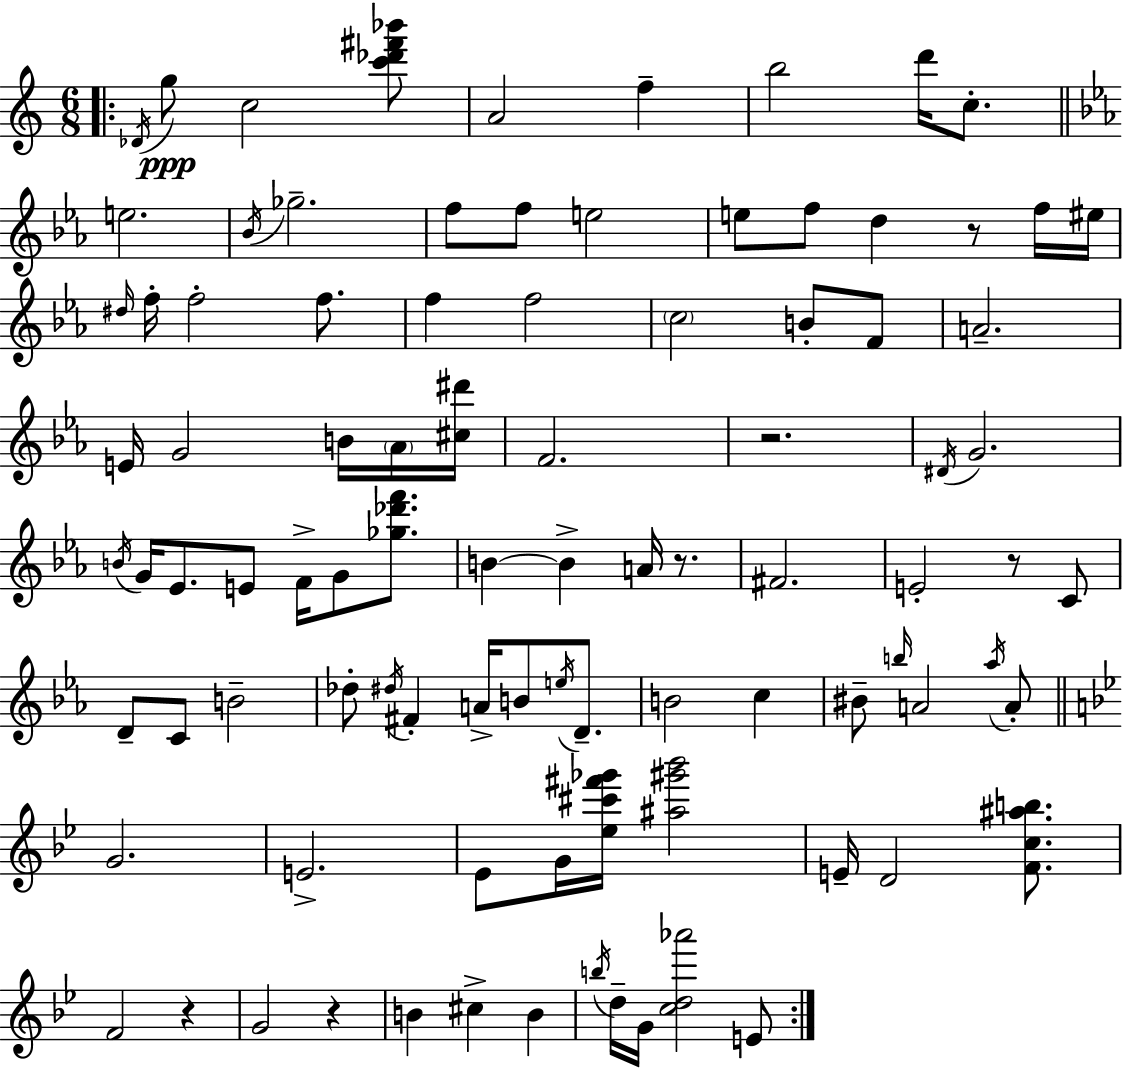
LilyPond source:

{
  \clef treble
  \numericTimeSignature
  \time 6/8
  \key c \major
  \repeat volta 2 { \bar ".|:" \acciaccatura { des'16 }\ppp g''8 c''2 <c''' des''' fis''' bes'''>8 | a'2 f''4-- | b''2 d'''16 c''8.-. | \bar "||" \break \key c \minor e''2. | \acciaccatura { bes'16 } ges''2.-- | f''8 f''8 e''2 | e''8 f''8 d''4 r8 f''16 eis''16 | \break \grace { dis''16 } f''16-. f''2-. f''8. | f''4 f''2 | \parenthesize c''2 b'8-. f'8 | a'2.-- | \break e'16 g'2 b'16 \parenthesize aes'16 <cis'' dis'''>16 | f'2. | r2. | \acciaccatura { dis'16 } g'2. | \break \acciaccatura { b'16 } g'16 ees'8. e'8 f'16-> g'8 <ges'' des''' f'''>8. | b'4~ b'4-> a'16 r8. | fis'2. | e'2-. r8 c'8 | \break d'8-- c'8 b'2-- | des''8-. \acciaccatura { dis''16 } fis'4-. a'16-> b'8 \acciaccatura { e''16 } d'8.-- | b'2 c''4 | bis'8-- \grace { b''16 } a'2 \acciaccatura { aes''16 } a'8-. | \break \bar "||" \break \key bes \major g'2. | e'2.-> | ees'8 g'16 <ees'' cis''' fis''' ges'''>16 <ais'' gis''' bes'''>2 | e'16-- d'2 <f' c'' ais'' b''>8. | \break f'2 r4 | g'2 r4 | b'4 cis''4-> b'4 | \acciaccatura { b''16 } d''16-- g'16 <c'' d'' aes'''>2 e'8 | \break }
}